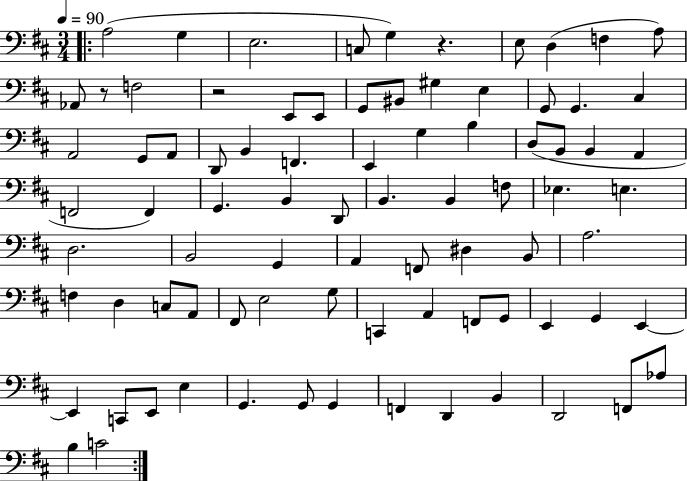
A3/h G3/q E3/h. C3/e G3/q R/q. E3/e D3/q F3/q A3/e Ab2/e R/e F3/h R/h E2/e E2/e G2/e B#2/e G#3/q E3/q G2/e G2/q. C#3/q A2/h G2/e A2/e D2/e B2/q F2/q. E2/q G3/q B3/q D3/e B2/e B2/q A2/q F2/h F2/q G2/q. B2/q D2/e B2/q. B2/q F3/e Eb3/q. E3/q. D3/h. B2/h G2/q A2/q F2/e D#3/q B2/e A3/h. F3/q D3/q C3/e A2/e F#2/e E3/h G3/e C2/q A2/q F2/e G2/e E2/q G2/q E2/q E2/q C2/e E2/e E3/q G2/q. G2/e G2/q F2/q D2/q B2/q D2/h F2/e Ab3/e B3/q C4/h